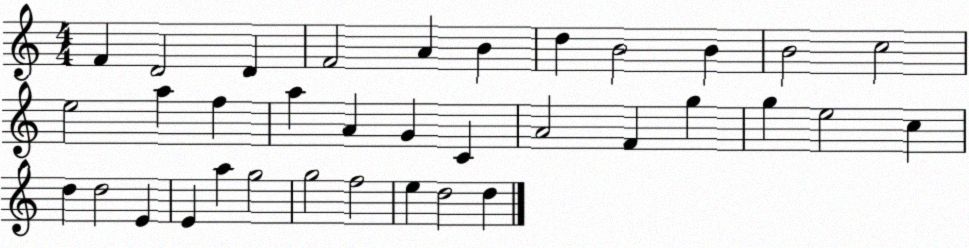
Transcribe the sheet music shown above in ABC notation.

X:1
T:
M:4/4
L:1/8
K:C
F2 D4 D2 | F4 A2 B2 | d2 B4 B2 | B4 c4 |
e4 a2 f2 | a2 A2 G2 C2 | A4 F2 g2 | g2 e4 c2 |
d2 d4 E2 | E2 a2 g4 | g4 f4 | e2 d4 d2 |]